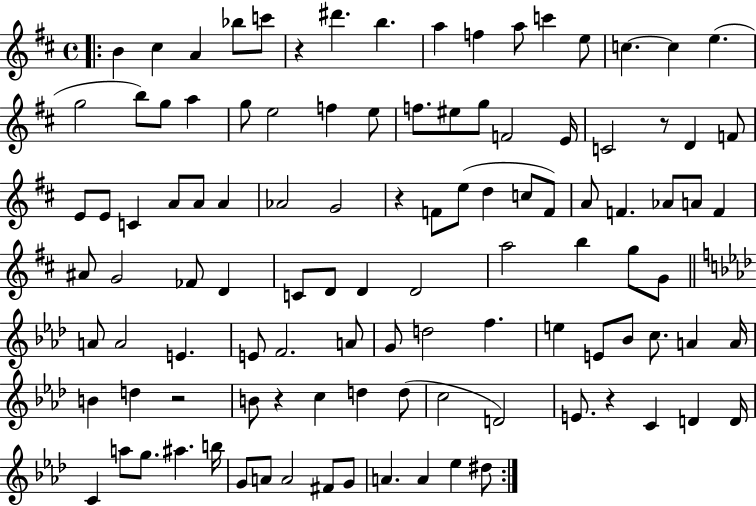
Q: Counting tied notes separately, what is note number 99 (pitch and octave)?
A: A4